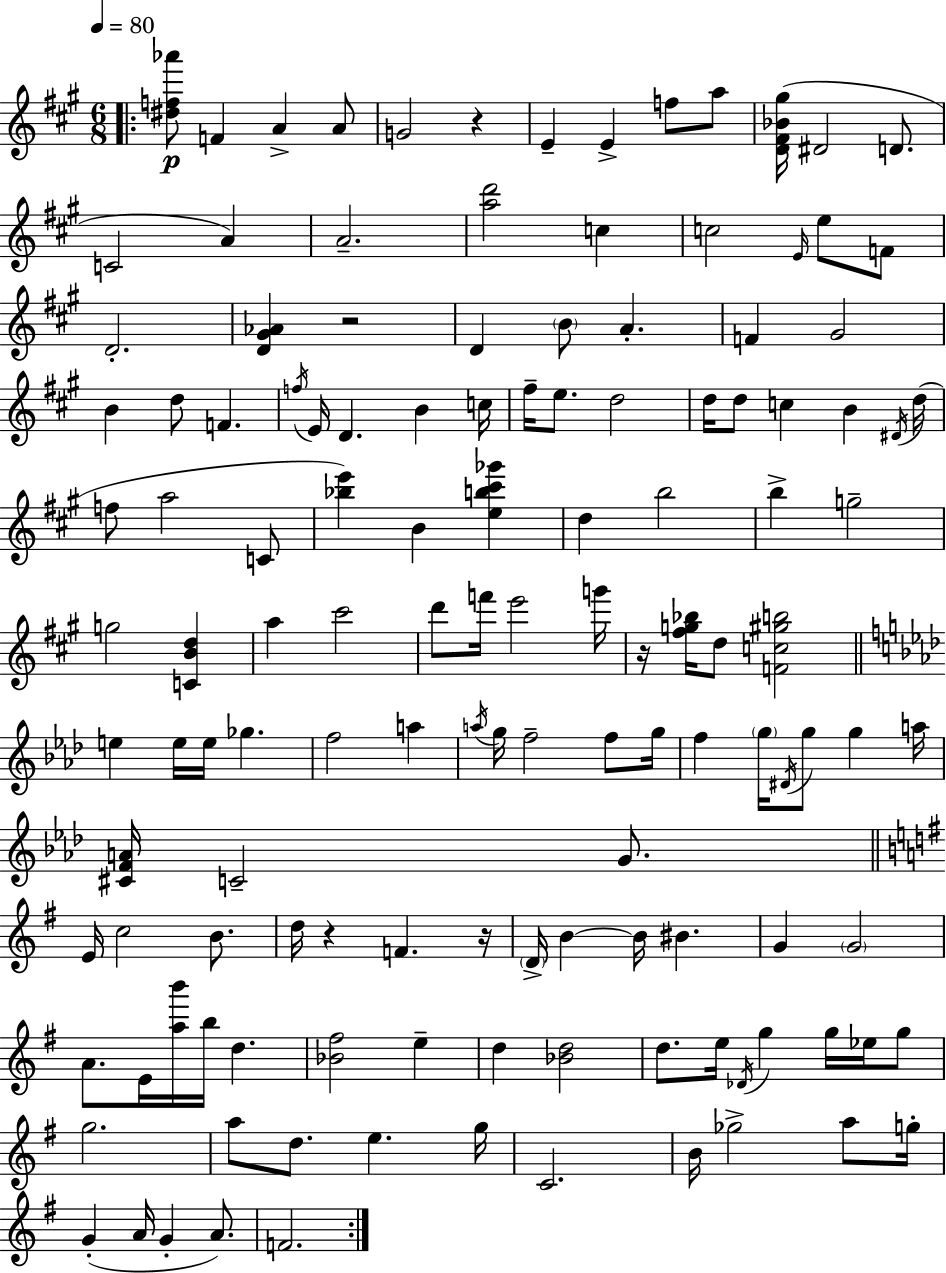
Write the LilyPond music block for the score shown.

{
  \clef treble
  \numericTimeSignature
  \time 6/8
  \key a \major
  \tempo 4 = 80
  \repeat volta 2 { \bar ".|:" <dis'' f'' aes'''>8\p f'4 a'4-> a'8 | g'2 r4 | e'4-- e'4-> f''8 a''8 | <d' fis' bes' gis''>16( dis'2 d'8. | \break c'2 a'4) | a'2.-- | <a'' d'''>2 c''4 | c''2 \grace { e'16 } e''8 f'8 | \break d'2.-. | <d' gis' aes'>4 r2 | d'4 \parenthesize b'8 a'4.-. | f'4 gis'2 | \break b'4 d''8 f'4. | \acciaccatura { f''16 } e'16 d'4. b'4 c''16 | fis''16-- e''8. d''2 | d''16 d''8 c''4 b'4 \acciaccatura { dis'16 } d''16( | \break f''8 a''2 c'8 | <bes'' e'''>4) b'4 <e'' b'' cis''' ges'''>4 | d''4 b''2 | b''4-> g''2-- | \break g''2 <c' b' d''>4 | a''4 cis'''2 | d'''8 f'''16 e'''2 g'''16 | r16 <fis'' g'' bes''>16 d''8 <f' c'' gis'' b''>2 | \break \bar "||" \break \key f \minor e''4 e''16 e''16 ges''4. | f''2 a''4 | \acciaccatura { a''16 } g''16 f''2-- f''8 g''16 | f''4 \parenthesize g''16 \acciaccatura { dis'16 } g''8 g''4 a''16 | \break <cis' f' a'>16 c'2-- g'8. | \bar "||" \break \key e \minor e'16 c''2 b'8. | d''16 r4 f'4. r16 | \parenthesize d'16-> b'4~ b'16 bis'4. | g'4 \parenthesize g'2 | \break a'8. e'16 <a'' b'''>16 b''16 d''4. | <bes' fis''>2 e''4-- | d''4 <bes' d''>2 | d''8. e''16 \acciaccatura { des'16 } g''4 g''16 ees''16 g''8 | \break g''2. | a''8 d''8. e''4. g''16 | c'2. | b'16 ges''2-> a''8 g''16-. | \break g'4-.( a'16 g'4-. a'8.) | f'2. | }
}